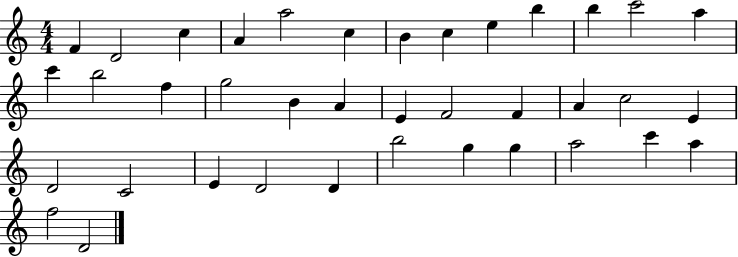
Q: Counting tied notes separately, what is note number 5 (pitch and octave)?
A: A5